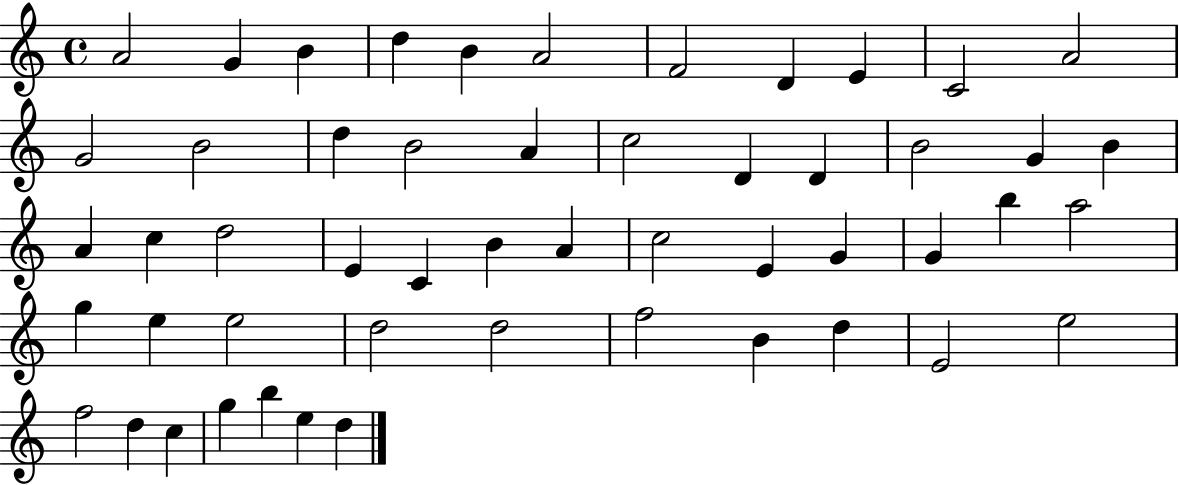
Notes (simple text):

A4/h G4/q B4/q D5/q B4/q A4/h F4/h D4/q E4/q C4/h A4/h G4/h B4/h D5/q B4/h A4/q C5/h D4/q D4/q B4/h G4/q B4/q A4/q C5/q D5/h E4/q C4/q B4/q A4/q C5/h E4/q G4/q G4/q B5/q A5/h G5/q E5/q E5/h D5/h D5/h F5/h B4/q D5/q E4/h E5/h F5/h D5/q C5/q G5/q B5/q E5/q D5/q